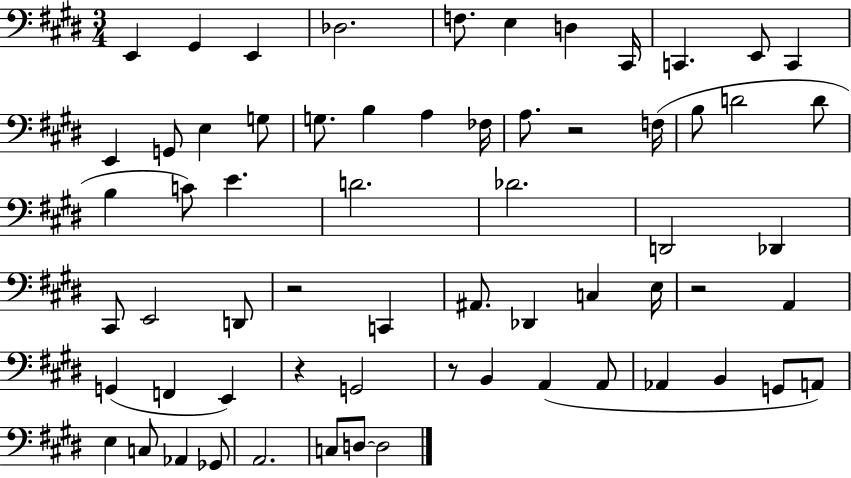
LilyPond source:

{
  \clef bass
  \numericTimeSignature
  \time 3/4
  \key e \major
  e,4 gis,4 e,4 | des2. | f8. e4 d4 cis,16 | c,4. e,8 c,4 | \break e,4 g,8 e4 g8 | g8. b4 a4 fes16 | a8. r2 f16( | b8 d'2 d'8 | \break b4 c'8) e'4. | d'2. | des'2. | d,2 des,4 | \break cis,8 e,2 d,8 | r2 c,4 | ais,8. des,4 c4 e16 | r2 a,4 | \break g,4( f,4 e,4) | r4 g,2 | r8 b,4 a,4( a,8 | aes,4 b,4 g,8 a,8) | \break e4 c8 aes,4 ges,8 | a,2. | c8 d8~ d2 | \bar "|."
}